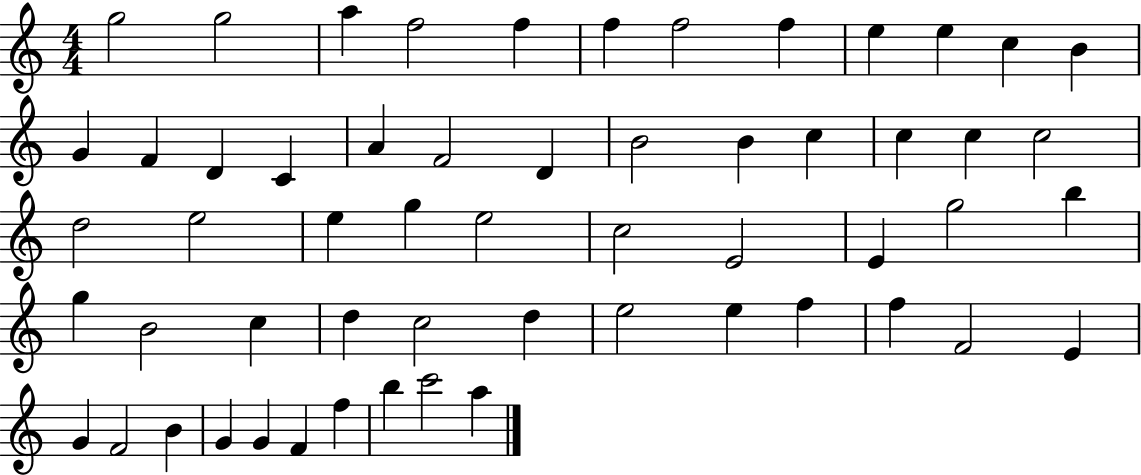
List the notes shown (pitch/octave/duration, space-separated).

G5/h G5/h A5/q F5/h F5/q F5/q F5/h F5/q E5/q E5/q C5/q B4/q G4/q F4/q D4/q C4/q A4/q F4/h D4/q B4/h B4/q C5/q C5/q C5/q C5/h D5/h E5/h E5/q G5/q E5/h C5/h E4/h E4/q G5/h B5/q G5/q B4/h C5/q D5/q C5/h D5/q E5/h E5/q F5/q F5/q F4/h E4/q G4/q F4/h B4/q G4/q G4/q F4/q F5/q B5/q C6/h A5/q